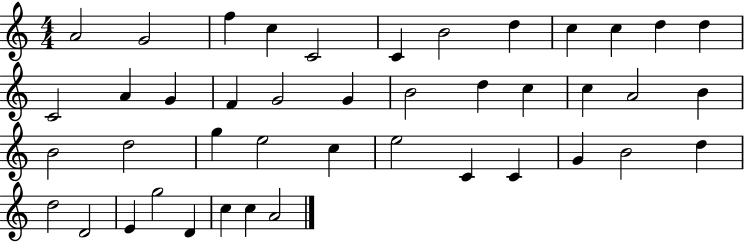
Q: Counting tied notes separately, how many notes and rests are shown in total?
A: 43